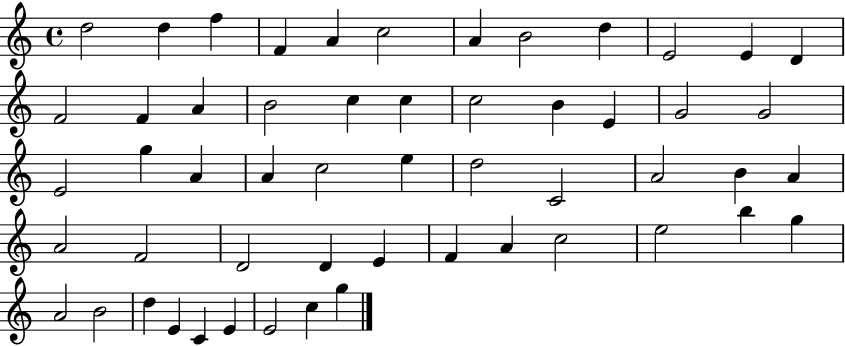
{
  \clef treble
  \time 4/4
  \defaultTimeSignature
  \key c \major
  d''2 d''4 f''4 | f'4 a'4 c''2 | a'4 b'2 d''4 | e'2 e'4 d'4 | \break f'2 f'4 a'4 | b'2 c''4 c''4 | c''2 b'4 e'4 | g'2 g'2 | \break e'2 g''4 a'4 | a'4 c''2 e''4 | d''2 c'2 | a'2 b'4 a'4 | \break a'2 f'2 | d'2 d'4 e'4 | f'4 a'4 c''2 | e''2 b''4 g''4 | \break a'2 b'2 | d''4 e'4 c'4 e'4 | e'2 c''4 g''4 | \bar "|."
}